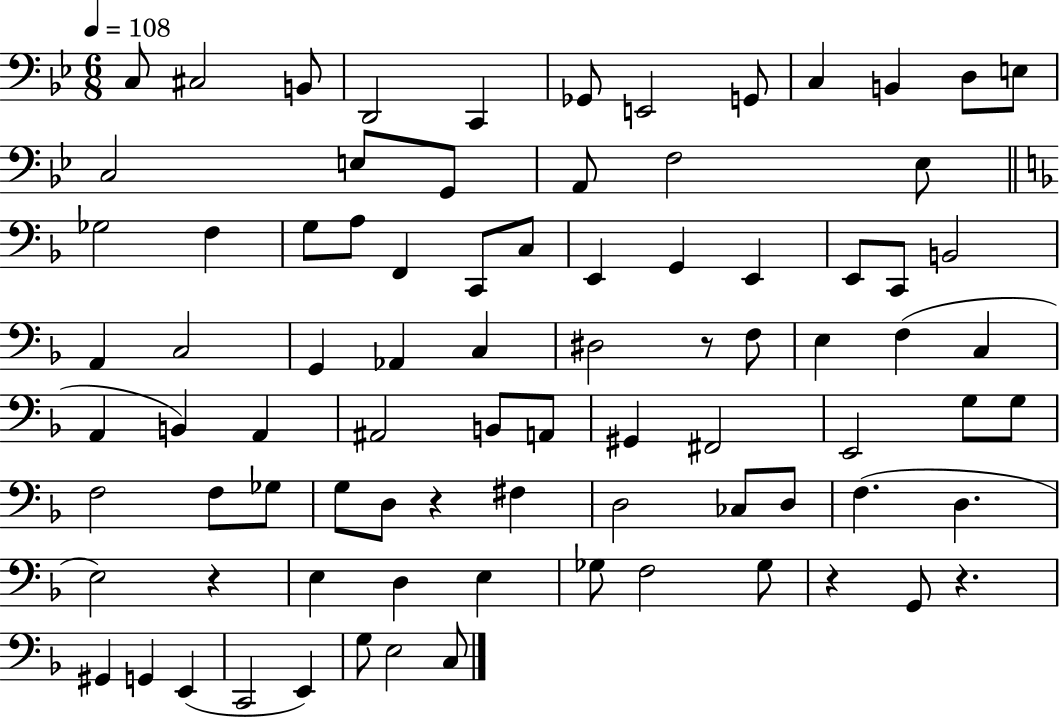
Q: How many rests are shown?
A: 5